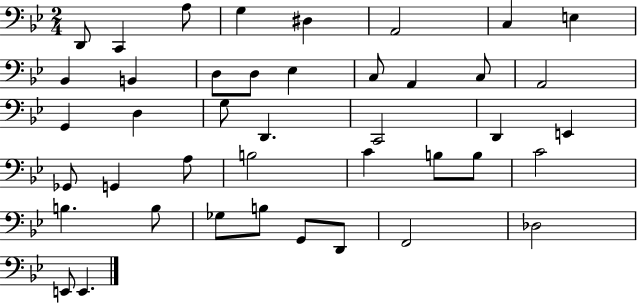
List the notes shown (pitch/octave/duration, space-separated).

D2/e C2/q A3/e G3/q D#3/q A2/h C3/q E3/q Bb2/q B2/q D3/e D3/e Eb3/q C3/e A2/q C3/e A2/h G2/q D3/q G3/e D2/q. C2/h D2/q E2/q Gb2/e G2/q A3/e B3/h C4/q B3/e B3/e C4/h B3/q. B3/e Gb3/e B3/e G2/e D2/e F2/h Db3/h E2/e E2/q.